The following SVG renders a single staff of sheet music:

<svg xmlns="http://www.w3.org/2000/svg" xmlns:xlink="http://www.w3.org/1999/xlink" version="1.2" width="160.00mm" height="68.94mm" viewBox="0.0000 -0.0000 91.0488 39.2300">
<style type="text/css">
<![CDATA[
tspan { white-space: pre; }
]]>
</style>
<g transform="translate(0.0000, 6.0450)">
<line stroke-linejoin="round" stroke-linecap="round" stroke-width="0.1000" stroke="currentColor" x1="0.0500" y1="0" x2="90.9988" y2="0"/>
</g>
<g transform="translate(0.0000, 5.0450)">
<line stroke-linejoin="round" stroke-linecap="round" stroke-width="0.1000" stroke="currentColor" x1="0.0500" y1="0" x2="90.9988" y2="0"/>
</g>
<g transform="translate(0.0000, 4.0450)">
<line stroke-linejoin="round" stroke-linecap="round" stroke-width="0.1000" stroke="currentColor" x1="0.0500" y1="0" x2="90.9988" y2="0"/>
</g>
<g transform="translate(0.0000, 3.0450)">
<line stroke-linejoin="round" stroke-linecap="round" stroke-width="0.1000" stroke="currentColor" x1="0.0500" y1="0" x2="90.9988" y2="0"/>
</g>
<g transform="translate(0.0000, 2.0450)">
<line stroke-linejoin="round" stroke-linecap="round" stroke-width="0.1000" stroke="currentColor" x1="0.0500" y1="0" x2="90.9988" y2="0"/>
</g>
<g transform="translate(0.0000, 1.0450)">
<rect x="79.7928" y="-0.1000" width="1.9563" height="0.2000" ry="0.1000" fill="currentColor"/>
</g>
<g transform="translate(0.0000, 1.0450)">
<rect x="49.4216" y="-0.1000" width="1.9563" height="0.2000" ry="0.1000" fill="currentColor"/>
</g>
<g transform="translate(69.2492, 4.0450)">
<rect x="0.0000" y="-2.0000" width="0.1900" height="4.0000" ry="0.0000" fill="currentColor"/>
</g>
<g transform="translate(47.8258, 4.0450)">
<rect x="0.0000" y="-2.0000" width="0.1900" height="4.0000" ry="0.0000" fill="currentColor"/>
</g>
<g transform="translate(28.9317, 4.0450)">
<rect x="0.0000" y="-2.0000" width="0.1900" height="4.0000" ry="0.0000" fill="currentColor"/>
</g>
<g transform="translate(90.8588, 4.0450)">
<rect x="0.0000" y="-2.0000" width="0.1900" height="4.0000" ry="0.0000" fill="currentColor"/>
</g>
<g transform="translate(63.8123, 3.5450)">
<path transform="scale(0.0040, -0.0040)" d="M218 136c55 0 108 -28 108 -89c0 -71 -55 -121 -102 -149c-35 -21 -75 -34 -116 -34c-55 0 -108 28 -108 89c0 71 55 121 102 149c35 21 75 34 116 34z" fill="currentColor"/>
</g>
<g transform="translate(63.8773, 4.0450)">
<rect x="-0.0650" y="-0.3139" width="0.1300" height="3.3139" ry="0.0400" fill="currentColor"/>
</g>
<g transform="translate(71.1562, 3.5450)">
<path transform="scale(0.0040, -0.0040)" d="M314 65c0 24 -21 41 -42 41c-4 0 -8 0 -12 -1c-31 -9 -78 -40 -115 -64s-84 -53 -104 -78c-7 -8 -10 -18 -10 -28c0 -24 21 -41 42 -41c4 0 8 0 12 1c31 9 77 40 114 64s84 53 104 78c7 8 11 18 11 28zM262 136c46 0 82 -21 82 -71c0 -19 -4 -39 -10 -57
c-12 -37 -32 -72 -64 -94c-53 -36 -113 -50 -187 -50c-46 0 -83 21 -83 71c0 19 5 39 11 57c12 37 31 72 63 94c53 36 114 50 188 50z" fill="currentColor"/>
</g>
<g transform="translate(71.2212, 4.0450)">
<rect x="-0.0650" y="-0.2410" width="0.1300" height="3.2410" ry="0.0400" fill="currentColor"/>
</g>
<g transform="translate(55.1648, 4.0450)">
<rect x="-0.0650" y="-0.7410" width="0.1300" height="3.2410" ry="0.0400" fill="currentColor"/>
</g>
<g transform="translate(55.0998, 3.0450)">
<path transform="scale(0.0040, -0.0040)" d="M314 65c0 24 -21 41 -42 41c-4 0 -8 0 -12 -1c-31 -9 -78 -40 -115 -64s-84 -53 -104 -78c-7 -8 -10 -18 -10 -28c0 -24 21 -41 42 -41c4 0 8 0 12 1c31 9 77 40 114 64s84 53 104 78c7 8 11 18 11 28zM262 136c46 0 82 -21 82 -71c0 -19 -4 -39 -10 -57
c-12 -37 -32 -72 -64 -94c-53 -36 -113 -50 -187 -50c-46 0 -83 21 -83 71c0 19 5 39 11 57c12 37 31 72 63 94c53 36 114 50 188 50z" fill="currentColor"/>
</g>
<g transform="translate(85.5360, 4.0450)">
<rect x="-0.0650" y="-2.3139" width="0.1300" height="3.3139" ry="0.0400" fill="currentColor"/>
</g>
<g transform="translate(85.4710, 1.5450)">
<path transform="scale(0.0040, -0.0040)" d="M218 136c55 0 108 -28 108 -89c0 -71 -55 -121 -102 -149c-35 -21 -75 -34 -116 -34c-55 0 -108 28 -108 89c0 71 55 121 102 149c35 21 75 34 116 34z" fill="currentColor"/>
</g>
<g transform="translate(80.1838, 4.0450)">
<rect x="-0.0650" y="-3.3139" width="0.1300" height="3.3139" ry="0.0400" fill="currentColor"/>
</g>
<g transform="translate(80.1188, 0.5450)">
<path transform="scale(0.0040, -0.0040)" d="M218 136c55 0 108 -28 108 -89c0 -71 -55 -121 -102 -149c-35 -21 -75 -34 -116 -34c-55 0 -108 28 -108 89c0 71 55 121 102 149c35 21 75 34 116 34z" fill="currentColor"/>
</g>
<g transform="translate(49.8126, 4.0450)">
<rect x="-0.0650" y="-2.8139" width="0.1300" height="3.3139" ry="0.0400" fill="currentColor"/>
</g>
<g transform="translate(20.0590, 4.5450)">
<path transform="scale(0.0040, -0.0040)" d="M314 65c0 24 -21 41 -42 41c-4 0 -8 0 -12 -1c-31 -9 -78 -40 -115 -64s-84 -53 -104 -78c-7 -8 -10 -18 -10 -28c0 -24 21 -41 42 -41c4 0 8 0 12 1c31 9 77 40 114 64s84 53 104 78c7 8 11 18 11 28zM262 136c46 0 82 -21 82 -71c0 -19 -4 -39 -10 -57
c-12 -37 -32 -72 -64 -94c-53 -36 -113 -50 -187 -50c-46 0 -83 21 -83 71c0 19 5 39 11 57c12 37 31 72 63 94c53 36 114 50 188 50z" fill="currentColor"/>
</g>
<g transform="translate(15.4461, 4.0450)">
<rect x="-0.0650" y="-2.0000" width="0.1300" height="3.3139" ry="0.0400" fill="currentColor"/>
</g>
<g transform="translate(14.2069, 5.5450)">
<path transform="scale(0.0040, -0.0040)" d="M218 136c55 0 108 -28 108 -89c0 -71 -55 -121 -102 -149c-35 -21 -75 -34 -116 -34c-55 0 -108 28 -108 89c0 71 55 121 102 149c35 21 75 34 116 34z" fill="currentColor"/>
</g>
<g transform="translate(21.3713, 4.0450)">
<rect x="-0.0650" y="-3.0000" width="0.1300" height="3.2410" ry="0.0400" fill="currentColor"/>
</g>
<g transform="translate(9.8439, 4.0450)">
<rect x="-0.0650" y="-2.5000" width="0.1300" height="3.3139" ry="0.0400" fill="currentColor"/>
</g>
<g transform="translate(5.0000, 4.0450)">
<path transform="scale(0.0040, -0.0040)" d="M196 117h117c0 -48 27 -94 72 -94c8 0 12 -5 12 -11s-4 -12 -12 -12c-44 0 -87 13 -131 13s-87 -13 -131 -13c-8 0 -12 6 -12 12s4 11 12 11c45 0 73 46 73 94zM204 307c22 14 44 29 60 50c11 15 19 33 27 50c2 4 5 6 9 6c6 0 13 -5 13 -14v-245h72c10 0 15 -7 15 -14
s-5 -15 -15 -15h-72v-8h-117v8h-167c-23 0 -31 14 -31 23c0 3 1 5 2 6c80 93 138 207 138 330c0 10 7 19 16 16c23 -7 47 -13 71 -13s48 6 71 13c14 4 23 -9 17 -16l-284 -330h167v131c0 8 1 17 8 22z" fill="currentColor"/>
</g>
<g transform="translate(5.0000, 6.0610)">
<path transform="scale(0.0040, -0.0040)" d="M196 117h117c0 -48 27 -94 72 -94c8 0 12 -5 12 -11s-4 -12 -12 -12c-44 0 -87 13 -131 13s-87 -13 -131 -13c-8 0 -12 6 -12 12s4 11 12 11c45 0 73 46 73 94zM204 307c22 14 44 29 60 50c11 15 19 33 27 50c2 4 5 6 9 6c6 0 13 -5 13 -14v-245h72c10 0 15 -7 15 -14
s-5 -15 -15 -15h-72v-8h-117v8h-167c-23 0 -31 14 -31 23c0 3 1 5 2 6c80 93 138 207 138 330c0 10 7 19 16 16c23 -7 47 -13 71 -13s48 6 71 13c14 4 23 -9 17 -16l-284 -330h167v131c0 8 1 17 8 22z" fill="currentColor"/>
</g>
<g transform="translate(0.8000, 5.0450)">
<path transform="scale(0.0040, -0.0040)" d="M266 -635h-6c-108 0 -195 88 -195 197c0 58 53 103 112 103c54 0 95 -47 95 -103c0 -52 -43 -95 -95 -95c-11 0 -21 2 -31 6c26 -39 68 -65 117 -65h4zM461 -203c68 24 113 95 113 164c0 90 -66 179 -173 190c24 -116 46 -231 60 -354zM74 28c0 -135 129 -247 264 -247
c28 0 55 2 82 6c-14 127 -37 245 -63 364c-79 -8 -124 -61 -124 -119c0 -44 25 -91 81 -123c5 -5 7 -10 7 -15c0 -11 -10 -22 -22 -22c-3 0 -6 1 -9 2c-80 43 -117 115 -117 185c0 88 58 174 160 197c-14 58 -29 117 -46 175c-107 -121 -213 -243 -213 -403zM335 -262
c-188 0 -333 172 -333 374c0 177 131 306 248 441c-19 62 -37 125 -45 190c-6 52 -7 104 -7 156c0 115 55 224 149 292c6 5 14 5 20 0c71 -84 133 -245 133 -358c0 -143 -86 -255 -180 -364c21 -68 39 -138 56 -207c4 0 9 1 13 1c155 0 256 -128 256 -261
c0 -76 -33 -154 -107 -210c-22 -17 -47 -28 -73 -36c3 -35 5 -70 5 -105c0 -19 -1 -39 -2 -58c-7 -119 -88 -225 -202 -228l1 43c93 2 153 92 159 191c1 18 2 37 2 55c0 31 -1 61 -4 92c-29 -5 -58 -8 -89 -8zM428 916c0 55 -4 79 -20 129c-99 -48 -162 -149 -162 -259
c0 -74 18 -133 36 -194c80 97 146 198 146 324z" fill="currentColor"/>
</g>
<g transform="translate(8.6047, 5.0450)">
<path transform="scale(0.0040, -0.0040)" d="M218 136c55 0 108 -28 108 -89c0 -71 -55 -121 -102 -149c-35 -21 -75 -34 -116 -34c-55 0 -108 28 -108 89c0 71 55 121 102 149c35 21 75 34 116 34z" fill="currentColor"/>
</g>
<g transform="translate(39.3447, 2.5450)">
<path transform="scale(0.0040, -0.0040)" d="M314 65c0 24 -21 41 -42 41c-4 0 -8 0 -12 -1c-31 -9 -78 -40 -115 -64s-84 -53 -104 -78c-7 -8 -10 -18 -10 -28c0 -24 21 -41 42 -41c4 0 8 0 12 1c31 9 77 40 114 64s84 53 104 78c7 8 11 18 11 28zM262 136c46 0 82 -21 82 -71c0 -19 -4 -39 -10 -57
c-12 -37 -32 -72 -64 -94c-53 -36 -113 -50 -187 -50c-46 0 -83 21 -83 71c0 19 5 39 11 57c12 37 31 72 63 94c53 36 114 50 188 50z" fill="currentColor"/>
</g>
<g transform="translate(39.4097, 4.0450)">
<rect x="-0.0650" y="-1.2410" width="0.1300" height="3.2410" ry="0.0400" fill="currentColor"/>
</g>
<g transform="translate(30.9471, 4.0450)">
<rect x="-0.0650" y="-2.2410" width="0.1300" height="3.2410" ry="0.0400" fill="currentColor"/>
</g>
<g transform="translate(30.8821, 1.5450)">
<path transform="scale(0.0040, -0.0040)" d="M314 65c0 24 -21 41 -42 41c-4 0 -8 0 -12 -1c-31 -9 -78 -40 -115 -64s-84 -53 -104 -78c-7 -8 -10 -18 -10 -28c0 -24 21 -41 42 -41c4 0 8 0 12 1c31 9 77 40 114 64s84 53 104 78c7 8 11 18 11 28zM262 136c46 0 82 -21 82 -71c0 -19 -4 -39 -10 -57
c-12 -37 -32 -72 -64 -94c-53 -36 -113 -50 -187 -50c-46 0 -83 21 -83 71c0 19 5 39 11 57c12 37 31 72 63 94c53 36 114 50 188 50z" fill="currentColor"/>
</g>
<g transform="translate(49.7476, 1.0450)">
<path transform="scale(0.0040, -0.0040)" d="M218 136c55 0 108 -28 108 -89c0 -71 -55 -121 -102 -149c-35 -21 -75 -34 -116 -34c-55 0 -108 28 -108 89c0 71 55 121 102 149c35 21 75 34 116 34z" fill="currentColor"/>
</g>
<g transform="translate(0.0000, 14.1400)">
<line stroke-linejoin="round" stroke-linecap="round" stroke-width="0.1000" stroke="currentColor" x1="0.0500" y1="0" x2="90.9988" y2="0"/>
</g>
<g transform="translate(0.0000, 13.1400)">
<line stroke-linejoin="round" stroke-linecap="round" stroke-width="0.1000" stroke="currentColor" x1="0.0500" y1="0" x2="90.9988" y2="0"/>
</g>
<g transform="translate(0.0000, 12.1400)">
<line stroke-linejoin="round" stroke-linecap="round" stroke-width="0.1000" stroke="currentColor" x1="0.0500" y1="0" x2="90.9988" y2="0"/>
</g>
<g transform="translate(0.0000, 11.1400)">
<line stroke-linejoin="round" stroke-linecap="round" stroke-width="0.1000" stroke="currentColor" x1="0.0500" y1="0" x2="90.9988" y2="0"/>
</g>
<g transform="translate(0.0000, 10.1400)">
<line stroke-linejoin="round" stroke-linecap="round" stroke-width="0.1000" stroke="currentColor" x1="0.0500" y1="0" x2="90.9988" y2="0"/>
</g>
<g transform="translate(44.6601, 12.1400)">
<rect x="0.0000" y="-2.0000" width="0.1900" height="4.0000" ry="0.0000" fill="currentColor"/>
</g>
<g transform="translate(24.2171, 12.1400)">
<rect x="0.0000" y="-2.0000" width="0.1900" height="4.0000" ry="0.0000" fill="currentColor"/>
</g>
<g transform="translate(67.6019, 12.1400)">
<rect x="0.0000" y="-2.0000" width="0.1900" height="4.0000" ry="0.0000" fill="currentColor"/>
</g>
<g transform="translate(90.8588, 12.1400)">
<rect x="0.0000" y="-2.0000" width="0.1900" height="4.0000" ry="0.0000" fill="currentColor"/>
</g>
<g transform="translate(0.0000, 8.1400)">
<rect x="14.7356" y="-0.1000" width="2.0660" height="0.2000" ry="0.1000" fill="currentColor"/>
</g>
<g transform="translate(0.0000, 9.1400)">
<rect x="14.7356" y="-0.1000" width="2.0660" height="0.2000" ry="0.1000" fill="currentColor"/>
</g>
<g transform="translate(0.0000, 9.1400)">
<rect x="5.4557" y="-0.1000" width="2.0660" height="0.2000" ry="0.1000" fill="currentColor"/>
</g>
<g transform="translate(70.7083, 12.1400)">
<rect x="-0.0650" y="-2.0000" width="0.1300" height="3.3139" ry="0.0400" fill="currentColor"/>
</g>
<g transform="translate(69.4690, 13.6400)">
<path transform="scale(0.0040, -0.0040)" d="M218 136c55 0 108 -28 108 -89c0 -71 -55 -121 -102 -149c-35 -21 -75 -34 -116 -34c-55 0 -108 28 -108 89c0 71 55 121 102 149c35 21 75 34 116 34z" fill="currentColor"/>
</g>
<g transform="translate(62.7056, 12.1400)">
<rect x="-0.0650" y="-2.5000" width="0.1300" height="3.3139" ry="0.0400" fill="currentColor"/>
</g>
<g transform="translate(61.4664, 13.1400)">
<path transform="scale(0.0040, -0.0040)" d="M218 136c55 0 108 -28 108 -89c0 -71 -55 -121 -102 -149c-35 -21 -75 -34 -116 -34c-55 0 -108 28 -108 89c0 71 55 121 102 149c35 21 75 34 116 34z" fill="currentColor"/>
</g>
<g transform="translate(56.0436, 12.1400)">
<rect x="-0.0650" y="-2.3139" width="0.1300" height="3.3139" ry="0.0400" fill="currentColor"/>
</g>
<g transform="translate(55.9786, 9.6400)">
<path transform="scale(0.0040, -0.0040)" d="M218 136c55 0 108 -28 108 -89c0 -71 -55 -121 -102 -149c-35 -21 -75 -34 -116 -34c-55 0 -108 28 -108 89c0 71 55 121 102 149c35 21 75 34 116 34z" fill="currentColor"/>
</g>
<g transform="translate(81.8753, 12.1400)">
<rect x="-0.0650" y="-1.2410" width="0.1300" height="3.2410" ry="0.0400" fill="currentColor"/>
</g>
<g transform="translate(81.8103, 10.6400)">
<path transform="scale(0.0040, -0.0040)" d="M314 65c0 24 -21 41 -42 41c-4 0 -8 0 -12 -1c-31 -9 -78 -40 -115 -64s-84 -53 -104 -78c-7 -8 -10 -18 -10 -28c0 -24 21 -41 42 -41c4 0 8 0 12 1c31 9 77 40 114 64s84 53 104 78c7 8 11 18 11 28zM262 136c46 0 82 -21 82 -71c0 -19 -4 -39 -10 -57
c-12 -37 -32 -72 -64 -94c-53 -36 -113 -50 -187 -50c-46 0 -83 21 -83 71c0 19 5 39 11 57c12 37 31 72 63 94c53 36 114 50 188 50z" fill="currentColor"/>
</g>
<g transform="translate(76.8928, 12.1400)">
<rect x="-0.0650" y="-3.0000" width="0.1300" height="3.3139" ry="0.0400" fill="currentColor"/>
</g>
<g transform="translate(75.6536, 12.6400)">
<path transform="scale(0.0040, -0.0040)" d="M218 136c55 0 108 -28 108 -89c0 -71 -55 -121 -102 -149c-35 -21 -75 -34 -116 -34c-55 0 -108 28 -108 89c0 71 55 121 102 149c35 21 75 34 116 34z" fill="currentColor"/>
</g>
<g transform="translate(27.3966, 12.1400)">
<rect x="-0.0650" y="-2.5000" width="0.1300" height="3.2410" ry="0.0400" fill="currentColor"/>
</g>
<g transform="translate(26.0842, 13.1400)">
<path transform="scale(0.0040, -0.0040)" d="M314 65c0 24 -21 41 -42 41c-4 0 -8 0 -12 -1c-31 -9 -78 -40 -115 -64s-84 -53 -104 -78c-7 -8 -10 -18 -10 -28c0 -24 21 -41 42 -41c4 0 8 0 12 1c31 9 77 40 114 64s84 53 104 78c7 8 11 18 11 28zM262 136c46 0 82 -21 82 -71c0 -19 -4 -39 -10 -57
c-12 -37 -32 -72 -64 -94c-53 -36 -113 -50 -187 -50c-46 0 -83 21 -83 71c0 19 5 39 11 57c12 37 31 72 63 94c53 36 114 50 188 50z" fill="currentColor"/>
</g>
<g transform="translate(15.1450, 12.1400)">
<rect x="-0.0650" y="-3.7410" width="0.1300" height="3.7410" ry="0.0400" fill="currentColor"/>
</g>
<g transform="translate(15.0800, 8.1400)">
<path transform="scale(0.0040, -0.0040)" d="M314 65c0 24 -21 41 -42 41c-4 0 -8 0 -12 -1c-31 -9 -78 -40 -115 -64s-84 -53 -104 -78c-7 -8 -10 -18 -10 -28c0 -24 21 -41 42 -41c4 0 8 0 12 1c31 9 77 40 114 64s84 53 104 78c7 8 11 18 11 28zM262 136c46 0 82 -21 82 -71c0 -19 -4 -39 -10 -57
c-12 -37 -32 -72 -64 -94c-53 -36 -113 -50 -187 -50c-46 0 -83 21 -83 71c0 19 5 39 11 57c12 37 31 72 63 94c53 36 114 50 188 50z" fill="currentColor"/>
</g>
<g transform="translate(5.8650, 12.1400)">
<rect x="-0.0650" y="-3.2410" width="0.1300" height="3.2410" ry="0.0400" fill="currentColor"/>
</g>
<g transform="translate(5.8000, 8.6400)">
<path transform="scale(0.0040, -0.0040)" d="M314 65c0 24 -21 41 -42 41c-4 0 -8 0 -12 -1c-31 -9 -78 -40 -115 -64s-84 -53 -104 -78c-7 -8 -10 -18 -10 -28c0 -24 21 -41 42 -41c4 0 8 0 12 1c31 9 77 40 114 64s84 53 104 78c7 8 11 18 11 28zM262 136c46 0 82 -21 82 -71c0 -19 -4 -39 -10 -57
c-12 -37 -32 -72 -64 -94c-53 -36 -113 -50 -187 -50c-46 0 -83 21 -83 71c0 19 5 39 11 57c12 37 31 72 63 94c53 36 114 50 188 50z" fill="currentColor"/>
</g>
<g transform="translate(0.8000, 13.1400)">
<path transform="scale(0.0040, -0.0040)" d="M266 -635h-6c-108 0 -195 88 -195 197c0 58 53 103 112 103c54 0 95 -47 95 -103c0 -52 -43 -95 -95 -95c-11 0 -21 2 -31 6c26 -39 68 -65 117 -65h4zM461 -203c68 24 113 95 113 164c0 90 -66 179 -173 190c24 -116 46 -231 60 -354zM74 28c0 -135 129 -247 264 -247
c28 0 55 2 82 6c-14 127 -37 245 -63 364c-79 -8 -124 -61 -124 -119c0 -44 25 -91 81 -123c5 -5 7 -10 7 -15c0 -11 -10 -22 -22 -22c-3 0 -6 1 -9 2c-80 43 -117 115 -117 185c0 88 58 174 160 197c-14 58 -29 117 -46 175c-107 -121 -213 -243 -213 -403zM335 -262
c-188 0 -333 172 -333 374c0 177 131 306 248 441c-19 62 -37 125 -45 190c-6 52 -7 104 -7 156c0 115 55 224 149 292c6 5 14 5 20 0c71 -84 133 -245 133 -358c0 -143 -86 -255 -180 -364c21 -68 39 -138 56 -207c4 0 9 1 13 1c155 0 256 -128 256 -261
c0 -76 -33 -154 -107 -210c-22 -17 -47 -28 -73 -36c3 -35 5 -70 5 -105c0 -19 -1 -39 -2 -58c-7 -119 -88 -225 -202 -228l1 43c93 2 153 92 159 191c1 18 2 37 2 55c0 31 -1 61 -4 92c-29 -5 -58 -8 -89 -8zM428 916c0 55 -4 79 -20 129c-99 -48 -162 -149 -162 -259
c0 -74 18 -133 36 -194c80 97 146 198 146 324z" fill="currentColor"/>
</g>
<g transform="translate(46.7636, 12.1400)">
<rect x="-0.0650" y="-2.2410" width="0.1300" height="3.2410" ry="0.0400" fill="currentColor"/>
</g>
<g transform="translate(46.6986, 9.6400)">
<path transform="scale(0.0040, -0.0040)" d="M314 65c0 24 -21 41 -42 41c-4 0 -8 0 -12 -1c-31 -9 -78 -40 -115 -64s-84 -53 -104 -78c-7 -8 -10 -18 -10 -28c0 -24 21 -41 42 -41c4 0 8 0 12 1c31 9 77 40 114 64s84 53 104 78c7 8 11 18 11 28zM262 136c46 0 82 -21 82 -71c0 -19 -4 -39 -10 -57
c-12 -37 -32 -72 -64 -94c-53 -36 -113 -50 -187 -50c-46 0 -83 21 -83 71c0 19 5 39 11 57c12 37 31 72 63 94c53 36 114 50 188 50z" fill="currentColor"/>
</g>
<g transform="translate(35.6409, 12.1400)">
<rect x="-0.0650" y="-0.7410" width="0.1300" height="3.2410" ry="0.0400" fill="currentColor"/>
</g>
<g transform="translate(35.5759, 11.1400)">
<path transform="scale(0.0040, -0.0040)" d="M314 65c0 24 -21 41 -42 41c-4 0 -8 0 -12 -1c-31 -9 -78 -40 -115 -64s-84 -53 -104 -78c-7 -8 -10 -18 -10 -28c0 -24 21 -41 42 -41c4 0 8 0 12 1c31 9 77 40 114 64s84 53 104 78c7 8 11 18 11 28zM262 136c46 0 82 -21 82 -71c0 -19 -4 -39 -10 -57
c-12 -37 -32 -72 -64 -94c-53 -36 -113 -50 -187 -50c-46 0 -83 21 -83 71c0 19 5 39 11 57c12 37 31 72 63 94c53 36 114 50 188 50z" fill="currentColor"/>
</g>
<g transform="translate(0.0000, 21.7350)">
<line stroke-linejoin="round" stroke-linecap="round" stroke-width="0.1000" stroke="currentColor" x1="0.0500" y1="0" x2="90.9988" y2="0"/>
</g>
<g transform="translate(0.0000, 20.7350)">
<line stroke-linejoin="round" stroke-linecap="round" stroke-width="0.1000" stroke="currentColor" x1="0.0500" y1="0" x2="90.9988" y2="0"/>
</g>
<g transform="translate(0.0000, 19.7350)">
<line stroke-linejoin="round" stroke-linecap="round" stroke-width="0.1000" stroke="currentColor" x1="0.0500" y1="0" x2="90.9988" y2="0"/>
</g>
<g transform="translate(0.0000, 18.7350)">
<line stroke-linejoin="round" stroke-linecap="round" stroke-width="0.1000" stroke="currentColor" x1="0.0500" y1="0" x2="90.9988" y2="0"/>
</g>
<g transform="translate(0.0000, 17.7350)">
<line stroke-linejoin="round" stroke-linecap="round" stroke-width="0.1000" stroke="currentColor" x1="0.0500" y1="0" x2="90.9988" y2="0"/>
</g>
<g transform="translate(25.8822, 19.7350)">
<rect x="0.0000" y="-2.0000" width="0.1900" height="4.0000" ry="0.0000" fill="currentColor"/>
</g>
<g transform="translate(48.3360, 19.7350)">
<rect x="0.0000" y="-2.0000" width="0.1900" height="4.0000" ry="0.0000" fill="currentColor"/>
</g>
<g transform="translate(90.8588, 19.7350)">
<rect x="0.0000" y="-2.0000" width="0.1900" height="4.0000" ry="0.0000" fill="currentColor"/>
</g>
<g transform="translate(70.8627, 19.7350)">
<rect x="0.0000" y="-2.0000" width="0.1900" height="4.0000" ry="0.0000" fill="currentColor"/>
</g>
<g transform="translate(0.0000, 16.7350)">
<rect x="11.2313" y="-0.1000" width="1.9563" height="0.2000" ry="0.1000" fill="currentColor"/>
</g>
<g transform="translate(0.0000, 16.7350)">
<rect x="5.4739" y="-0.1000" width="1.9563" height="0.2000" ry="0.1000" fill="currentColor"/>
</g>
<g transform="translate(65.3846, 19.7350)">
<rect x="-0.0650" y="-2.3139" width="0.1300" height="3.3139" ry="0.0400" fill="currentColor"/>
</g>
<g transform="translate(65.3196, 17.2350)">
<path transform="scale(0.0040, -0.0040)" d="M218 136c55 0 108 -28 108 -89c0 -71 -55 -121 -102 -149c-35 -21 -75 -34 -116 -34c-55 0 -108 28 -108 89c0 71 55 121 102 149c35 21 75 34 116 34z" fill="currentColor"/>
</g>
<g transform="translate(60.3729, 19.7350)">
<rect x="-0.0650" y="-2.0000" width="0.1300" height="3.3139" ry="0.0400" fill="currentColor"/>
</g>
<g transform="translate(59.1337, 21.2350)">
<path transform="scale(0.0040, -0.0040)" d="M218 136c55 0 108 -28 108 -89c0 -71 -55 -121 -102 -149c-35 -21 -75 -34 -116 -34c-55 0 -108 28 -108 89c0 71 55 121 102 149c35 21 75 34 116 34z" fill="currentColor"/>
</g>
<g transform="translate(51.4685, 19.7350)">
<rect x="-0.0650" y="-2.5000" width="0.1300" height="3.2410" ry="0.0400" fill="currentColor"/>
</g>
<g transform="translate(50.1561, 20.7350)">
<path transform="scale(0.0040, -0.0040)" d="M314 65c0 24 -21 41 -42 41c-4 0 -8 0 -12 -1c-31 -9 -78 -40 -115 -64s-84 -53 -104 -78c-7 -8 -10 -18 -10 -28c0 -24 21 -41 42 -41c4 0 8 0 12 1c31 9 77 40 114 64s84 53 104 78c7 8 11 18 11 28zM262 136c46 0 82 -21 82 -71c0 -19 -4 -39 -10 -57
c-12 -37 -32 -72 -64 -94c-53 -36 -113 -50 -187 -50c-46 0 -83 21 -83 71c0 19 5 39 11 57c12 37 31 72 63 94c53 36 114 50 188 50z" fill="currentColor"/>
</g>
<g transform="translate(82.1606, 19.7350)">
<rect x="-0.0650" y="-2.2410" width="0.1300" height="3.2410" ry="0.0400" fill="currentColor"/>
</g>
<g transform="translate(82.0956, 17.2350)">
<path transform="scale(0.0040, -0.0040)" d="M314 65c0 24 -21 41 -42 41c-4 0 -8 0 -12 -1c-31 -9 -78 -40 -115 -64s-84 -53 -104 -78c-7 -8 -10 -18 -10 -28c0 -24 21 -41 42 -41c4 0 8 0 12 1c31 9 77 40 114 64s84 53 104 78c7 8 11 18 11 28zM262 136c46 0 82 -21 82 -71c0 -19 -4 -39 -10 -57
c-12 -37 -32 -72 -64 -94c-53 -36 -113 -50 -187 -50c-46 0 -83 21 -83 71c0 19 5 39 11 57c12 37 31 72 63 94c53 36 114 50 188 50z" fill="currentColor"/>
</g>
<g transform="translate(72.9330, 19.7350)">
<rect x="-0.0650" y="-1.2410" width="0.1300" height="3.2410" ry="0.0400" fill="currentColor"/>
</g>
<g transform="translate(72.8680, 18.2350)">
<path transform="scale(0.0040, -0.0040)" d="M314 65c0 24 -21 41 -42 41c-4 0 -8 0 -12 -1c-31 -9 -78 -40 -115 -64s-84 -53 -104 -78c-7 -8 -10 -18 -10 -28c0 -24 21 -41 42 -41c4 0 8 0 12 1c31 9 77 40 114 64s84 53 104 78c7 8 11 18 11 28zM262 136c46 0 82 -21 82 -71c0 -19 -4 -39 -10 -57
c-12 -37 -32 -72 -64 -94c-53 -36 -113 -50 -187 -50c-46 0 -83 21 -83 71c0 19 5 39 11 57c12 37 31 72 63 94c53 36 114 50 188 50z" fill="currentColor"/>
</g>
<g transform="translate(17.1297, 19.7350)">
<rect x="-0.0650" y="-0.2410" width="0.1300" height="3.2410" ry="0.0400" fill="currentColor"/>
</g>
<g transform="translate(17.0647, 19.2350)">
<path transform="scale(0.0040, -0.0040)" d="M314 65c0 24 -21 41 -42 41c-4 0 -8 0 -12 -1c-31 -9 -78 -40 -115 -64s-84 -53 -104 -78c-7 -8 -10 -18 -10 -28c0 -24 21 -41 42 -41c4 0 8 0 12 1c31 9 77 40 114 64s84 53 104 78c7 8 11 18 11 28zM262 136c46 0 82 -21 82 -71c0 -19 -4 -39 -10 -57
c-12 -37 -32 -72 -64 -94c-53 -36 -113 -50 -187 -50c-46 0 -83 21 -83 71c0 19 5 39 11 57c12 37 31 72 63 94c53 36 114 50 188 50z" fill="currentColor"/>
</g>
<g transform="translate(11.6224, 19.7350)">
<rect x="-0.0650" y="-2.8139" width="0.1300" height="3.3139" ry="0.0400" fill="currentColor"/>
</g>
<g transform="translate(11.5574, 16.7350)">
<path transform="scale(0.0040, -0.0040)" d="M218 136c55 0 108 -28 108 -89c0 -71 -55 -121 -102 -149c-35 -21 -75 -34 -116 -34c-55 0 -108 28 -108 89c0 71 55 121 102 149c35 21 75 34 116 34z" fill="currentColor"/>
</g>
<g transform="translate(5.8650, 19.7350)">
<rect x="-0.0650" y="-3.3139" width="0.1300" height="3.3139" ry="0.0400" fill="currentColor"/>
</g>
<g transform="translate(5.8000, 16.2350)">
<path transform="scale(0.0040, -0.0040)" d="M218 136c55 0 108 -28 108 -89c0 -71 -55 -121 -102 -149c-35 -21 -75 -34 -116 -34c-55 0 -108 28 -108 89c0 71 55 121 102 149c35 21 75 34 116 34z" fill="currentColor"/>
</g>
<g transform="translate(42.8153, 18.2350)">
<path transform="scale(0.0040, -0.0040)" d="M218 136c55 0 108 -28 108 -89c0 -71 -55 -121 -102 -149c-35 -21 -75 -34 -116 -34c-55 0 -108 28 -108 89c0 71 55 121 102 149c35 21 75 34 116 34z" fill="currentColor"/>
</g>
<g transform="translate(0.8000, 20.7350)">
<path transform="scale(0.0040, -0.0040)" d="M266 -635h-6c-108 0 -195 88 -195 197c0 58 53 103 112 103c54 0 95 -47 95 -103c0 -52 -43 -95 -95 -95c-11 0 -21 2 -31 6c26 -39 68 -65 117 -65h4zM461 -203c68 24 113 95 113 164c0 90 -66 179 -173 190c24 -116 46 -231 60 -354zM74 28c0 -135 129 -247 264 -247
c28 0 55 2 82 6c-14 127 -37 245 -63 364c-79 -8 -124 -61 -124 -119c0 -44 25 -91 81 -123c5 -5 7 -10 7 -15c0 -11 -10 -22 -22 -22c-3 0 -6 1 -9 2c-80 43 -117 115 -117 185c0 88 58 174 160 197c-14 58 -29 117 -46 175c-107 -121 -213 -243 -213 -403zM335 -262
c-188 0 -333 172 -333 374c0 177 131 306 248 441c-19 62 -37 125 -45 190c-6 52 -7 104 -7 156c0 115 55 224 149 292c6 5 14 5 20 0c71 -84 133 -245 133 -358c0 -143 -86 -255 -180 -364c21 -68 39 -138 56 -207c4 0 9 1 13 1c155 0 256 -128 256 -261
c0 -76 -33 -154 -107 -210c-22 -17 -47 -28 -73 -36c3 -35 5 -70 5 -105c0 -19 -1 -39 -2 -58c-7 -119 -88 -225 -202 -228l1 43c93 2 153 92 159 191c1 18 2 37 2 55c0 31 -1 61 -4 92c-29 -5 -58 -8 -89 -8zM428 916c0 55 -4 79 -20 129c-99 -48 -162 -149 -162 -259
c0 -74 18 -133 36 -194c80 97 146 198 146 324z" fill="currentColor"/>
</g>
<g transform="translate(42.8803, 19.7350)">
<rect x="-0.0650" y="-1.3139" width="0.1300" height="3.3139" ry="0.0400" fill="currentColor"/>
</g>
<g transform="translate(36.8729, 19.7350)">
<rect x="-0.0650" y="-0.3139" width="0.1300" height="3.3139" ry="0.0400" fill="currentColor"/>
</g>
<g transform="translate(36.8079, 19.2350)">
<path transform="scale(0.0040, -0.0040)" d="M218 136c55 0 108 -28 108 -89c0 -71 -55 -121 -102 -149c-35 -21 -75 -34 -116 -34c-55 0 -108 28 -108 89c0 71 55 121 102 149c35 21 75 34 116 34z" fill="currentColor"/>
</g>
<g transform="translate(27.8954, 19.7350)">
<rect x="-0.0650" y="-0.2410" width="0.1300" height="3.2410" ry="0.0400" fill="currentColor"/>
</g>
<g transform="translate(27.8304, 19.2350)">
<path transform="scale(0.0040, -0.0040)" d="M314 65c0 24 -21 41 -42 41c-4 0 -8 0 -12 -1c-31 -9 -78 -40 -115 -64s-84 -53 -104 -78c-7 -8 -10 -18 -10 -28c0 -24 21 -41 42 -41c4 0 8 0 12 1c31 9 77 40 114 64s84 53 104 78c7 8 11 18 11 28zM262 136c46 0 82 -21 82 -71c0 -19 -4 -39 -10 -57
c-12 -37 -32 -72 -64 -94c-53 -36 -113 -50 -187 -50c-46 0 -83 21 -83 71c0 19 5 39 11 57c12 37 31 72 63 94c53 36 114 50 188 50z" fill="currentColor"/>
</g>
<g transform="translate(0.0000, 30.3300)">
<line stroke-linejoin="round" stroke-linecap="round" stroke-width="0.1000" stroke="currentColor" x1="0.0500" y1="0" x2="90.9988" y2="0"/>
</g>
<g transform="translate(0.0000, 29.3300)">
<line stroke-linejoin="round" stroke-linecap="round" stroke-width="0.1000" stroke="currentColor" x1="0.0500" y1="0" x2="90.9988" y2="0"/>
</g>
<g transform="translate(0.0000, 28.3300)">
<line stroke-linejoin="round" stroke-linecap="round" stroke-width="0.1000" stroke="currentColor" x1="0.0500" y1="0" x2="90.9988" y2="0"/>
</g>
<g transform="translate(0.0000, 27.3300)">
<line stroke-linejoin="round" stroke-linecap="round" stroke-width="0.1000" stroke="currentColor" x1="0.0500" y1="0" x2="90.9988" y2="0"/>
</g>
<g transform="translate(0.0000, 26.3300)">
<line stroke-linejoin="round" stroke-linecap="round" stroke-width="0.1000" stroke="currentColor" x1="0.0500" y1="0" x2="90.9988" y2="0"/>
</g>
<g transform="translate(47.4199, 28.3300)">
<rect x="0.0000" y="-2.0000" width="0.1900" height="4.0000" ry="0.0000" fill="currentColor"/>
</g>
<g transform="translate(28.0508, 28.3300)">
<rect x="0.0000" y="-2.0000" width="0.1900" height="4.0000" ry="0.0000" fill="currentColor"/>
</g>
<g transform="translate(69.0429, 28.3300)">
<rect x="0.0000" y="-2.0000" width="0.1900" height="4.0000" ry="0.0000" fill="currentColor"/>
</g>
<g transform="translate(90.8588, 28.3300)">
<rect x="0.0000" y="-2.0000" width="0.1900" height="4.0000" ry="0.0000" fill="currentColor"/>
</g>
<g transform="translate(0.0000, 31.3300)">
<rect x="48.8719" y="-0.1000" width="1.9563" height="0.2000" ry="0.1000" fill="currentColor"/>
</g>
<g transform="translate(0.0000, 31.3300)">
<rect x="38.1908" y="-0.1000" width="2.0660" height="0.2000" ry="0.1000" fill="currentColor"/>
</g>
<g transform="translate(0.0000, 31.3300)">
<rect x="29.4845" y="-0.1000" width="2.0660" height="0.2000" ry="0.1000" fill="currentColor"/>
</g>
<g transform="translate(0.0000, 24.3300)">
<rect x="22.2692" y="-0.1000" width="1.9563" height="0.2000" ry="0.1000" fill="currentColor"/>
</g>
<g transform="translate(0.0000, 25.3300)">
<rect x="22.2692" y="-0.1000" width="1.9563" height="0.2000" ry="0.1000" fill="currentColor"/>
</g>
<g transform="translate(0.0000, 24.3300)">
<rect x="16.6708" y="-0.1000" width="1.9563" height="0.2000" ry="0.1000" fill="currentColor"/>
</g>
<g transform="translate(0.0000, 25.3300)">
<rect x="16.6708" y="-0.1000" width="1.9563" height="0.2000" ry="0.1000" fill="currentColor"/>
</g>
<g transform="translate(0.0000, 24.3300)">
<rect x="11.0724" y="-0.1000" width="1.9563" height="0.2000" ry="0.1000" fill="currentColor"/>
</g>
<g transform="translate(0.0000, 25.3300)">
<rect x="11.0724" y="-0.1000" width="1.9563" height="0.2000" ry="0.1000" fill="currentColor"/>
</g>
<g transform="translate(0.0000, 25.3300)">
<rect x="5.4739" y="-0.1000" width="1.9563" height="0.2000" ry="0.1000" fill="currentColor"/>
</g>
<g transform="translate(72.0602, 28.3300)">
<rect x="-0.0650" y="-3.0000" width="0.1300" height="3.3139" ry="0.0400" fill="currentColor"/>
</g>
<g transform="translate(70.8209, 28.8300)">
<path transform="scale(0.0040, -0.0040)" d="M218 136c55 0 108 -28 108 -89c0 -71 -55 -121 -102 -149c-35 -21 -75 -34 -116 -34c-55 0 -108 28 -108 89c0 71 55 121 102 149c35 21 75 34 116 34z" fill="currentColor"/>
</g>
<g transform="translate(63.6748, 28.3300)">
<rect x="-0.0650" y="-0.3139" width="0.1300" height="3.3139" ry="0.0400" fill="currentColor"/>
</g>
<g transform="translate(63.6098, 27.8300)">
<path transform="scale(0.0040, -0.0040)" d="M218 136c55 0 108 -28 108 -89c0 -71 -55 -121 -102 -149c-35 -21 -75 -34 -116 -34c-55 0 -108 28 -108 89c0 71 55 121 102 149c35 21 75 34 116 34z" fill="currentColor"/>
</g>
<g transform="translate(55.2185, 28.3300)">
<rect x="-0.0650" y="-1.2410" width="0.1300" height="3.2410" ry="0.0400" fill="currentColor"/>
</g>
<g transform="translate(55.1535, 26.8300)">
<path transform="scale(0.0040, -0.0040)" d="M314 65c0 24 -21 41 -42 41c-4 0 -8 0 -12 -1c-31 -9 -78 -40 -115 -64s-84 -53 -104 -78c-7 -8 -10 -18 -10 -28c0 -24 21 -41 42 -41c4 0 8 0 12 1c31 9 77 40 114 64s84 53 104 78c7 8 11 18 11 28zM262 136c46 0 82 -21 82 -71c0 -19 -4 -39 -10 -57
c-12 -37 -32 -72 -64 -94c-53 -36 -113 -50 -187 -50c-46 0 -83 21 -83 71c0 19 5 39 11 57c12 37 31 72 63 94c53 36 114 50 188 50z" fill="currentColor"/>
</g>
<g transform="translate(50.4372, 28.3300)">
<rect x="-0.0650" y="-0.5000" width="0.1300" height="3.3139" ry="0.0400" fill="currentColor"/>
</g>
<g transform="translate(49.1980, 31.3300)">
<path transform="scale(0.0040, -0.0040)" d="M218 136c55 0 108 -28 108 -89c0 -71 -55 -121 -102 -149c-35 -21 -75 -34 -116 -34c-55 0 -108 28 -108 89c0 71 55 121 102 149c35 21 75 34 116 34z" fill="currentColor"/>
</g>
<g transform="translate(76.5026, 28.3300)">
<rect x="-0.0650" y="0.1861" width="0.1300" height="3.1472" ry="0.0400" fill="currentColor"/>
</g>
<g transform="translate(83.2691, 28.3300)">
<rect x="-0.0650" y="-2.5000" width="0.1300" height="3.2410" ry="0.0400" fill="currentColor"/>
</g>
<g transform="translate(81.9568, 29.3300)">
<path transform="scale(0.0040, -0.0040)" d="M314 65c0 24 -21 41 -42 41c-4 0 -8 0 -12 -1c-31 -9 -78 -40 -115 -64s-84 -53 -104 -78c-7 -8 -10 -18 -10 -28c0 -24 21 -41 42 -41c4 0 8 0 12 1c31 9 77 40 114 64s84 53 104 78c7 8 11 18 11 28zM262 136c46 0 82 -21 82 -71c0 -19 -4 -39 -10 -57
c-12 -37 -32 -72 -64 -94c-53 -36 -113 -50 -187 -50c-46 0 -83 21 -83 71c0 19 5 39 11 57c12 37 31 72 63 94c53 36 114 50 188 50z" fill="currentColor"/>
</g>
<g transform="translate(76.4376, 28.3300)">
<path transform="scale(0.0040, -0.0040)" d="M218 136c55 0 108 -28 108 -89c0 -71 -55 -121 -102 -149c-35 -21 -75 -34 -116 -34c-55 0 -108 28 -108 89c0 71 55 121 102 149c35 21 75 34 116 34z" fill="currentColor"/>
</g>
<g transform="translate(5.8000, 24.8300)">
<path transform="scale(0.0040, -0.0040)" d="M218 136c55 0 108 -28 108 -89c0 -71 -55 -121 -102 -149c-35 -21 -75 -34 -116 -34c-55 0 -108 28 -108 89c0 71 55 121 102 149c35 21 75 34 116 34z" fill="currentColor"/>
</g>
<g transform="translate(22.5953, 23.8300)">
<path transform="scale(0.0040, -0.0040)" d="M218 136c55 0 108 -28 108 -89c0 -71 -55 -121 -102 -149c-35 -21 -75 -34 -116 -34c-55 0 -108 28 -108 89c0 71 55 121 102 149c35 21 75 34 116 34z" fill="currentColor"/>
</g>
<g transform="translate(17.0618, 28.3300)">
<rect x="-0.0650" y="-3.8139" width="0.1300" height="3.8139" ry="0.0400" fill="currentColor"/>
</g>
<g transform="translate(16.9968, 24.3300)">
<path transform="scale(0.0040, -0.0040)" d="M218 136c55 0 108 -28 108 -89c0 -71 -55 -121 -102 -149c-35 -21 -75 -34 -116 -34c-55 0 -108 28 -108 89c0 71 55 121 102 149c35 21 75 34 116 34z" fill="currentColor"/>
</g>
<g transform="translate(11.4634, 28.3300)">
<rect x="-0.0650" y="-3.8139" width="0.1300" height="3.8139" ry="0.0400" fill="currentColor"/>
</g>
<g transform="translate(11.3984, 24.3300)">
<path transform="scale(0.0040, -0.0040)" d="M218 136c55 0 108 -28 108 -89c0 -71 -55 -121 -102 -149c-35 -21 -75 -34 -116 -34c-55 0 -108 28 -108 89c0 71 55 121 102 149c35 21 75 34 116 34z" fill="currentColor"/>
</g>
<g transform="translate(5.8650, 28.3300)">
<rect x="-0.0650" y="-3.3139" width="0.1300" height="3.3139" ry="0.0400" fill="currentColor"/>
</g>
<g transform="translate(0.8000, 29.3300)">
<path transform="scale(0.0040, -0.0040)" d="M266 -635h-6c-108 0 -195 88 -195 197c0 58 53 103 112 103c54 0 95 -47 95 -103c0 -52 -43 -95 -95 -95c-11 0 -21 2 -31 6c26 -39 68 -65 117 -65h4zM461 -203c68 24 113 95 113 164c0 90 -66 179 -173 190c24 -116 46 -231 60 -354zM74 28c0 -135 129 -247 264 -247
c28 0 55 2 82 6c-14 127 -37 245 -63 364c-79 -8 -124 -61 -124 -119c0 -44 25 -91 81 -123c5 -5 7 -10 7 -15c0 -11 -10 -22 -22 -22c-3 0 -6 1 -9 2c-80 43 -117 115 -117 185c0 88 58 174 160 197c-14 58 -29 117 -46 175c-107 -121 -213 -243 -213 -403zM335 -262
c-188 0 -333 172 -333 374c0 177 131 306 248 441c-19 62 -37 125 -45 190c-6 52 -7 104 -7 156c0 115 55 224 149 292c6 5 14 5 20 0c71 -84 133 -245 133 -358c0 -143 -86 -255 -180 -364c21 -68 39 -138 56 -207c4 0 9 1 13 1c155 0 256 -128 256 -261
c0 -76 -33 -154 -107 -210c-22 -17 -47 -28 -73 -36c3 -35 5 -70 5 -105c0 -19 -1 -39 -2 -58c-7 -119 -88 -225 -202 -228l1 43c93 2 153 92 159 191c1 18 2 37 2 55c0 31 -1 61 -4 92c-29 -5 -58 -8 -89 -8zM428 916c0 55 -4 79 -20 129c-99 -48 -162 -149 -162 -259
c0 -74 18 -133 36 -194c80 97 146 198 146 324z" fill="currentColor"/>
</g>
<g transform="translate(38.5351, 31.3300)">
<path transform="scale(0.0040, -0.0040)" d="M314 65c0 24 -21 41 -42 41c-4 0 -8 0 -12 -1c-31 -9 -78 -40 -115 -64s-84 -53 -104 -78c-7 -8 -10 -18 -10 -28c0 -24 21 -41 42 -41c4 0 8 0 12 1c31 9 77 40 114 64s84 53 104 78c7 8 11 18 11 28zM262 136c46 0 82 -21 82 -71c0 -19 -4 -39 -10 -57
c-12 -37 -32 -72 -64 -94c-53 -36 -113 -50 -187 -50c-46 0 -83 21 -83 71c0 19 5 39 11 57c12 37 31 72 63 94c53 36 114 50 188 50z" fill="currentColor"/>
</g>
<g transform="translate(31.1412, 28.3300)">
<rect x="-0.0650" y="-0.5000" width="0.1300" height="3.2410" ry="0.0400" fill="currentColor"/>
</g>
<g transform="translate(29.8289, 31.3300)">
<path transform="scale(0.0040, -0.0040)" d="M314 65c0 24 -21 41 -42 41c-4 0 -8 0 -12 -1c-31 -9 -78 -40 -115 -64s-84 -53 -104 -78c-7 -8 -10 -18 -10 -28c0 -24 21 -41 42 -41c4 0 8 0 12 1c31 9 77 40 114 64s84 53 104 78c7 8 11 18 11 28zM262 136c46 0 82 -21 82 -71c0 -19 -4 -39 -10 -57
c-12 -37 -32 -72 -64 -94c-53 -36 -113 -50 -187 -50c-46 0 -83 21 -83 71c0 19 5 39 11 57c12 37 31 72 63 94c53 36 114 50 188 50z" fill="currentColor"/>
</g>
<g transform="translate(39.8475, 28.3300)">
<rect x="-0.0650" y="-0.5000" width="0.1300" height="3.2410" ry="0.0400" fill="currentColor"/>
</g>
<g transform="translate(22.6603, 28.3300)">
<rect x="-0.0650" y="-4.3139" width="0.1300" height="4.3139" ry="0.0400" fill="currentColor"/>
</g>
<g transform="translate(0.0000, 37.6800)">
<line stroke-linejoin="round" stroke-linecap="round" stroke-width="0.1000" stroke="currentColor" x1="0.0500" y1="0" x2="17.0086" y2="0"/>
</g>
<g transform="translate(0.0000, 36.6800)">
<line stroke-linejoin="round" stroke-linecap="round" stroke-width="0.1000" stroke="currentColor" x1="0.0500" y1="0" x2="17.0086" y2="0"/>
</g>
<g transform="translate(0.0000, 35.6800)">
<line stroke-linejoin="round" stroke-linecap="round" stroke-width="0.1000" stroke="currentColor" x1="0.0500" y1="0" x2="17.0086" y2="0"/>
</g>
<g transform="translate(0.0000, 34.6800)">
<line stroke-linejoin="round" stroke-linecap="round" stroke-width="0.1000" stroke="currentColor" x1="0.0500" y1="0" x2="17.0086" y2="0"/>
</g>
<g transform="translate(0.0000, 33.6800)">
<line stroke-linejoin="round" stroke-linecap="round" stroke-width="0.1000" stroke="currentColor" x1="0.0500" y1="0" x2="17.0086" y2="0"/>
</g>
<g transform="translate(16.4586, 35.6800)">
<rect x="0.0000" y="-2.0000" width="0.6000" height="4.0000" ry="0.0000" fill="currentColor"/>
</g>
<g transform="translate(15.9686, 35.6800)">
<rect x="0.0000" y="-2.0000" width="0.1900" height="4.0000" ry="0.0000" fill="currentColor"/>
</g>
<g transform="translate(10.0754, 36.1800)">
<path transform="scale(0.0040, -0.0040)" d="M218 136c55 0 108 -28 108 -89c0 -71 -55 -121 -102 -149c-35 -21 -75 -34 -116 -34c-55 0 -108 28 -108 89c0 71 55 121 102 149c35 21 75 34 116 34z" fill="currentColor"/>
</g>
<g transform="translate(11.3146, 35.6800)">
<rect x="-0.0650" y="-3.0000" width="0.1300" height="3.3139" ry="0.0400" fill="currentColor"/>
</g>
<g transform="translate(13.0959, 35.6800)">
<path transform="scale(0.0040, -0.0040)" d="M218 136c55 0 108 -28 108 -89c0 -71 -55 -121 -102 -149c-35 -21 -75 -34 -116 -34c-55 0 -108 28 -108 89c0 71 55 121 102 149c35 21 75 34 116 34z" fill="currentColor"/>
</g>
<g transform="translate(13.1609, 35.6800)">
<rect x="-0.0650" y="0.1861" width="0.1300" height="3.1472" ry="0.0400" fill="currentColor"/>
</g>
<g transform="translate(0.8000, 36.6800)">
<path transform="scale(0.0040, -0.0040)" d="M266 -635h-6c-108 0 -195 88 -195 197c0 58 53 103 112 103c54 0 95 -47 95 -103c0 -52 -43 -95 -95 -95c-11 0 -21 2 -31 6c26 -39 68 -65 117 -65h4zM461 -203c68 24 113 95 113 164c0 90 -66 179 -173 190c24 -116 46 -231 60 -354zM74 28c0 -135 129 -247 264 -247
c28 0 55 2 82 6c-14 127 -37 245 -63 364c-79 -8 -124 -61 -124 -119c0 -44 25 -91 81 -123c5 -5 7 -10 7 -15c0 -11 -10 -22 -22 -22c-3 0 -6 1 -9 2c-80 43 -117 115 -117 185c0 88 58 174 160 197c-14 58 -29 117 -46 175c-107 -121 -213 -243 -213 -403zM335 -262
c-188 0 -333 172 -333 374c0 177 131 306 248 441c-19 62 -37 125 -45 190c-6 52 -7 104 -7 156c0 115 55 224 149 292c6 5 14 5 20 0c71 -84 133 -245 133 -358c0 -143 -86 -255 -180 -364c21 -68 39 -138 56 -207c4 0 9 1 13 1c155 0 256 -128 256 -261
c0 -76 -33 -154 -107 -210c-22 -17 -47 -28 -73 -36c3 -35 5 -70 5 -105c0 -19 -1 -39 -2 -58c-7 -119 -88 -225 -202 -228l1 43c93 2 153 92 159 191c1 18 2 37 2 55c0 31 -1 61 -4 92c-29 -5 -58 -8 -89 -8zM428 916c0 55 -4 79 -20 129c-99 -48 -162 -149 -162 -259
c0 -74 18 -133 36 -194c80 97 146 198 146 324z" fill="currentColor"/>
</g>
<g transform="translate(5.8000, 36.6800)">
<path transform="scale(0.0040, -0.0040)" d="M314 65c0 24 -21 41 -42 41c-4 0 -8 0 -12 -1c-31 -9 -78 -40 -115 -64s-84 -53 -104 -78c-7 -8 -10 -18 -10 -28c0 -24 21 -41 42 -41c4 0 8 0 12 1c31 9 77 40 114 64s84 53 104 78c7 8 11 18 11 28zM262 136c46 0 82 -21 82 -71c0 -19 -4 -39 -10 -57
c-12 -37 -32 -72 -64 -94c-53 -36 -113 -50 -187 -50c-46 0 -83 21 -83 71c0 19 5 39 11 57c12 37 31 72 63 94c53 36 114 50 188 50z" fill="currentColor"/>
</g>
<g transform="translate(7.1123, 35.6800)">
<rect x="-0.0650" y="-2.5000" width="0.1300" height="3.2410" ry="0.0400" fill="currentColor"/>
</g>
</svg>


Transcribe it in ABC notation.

X:1
T:
M:4/4
L:1/8
K:C
G2 F2 A4 | g4 e4 | a2 d4 c2 | c4 b2 g2 |
b4 c'4 | G4 d4 | g4 g2 G2 | F2 A2 e4 |
b2 a2 c4 | c4 c2 e2 | G4 F2 g2 | e4 g4 |
b2 c'2 c'2 d'2 | C4 C4 | C2 e4 c2 | A2 B2 G4 |
G4 A2 B2 |]